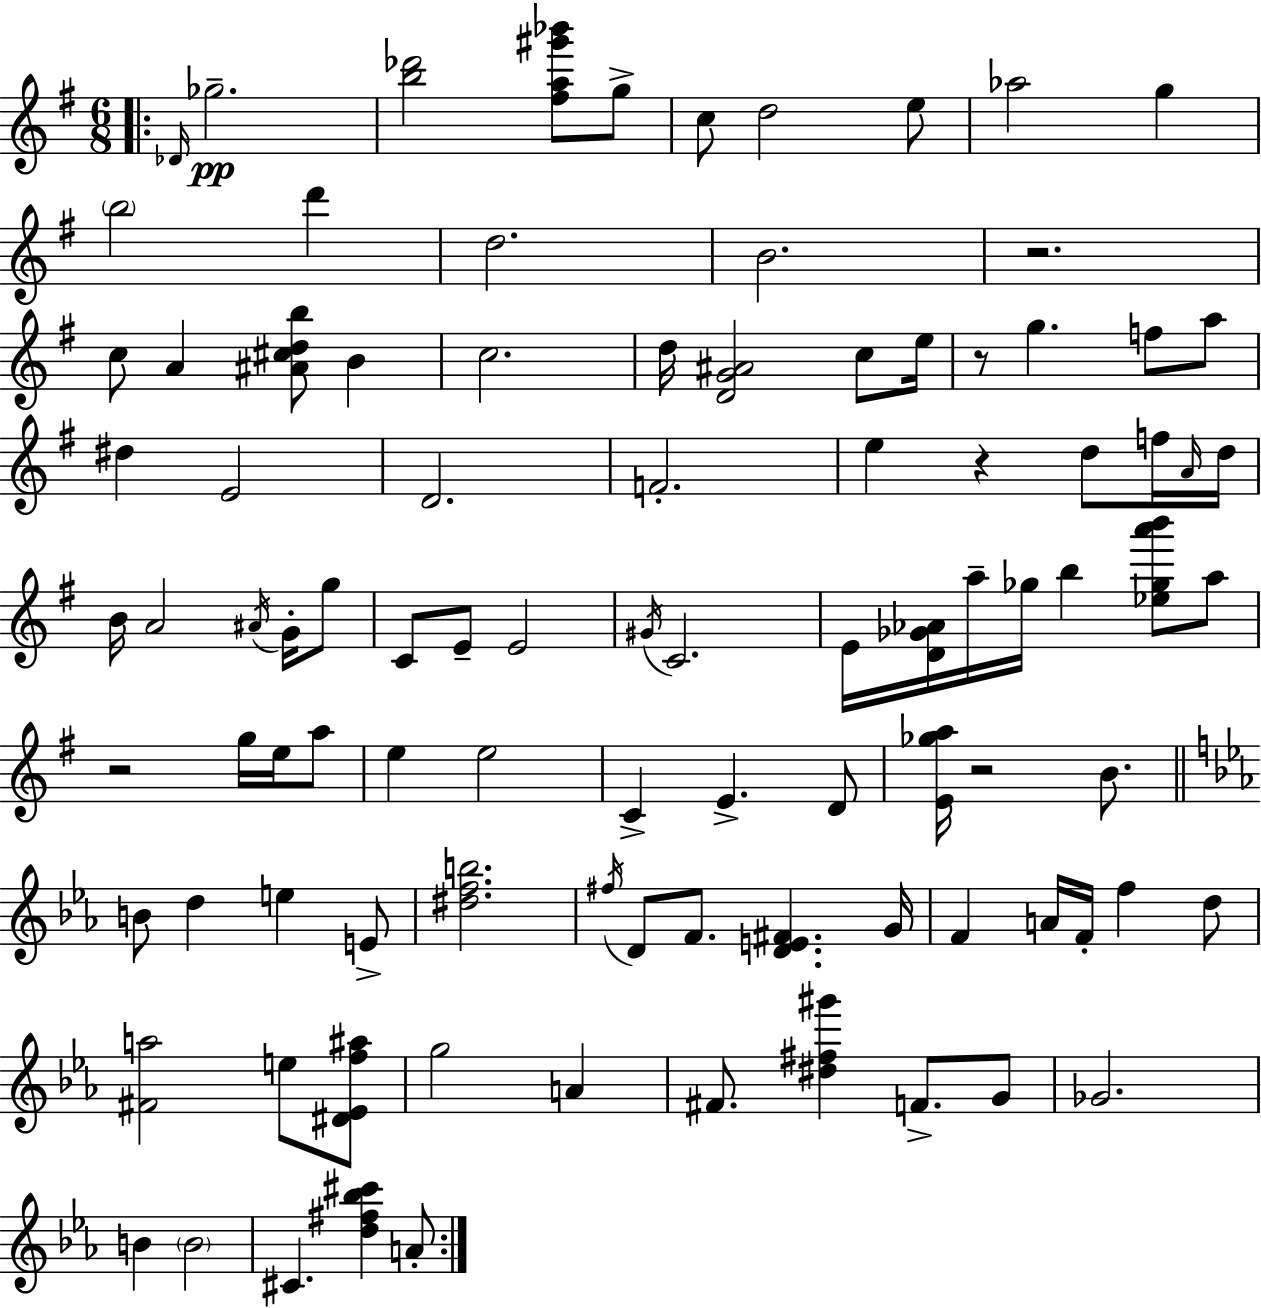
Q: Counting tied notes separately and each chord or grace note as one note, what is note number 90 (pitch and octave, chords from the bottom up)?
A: C#4